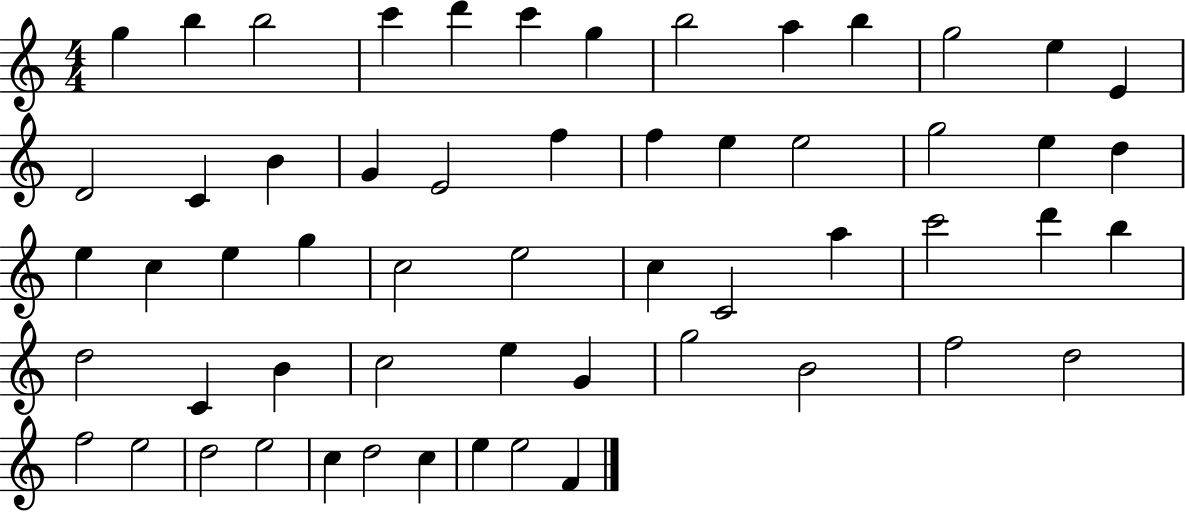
X:1
T:
M:4/4
L:1/8
K:C
g2 b2 b4 | c'2 d'2 c'2 g2 | b4 a2 b2 | g4 e2 E2 |
D4 C2 B2 | G2 E4 f2 | f2 e2 e4 | g4 e2 d2 |
e2 c2 e2 g2 | c4 e4 | c2 C4 a2 | c'4 d'2 b2 |
d4 C2 B2 | c4 e2 G2 | g4 B4 | f4 d4 |
f4 e4 | d4 e4 | c2 d4 c2 | e2 e4 F2 |]